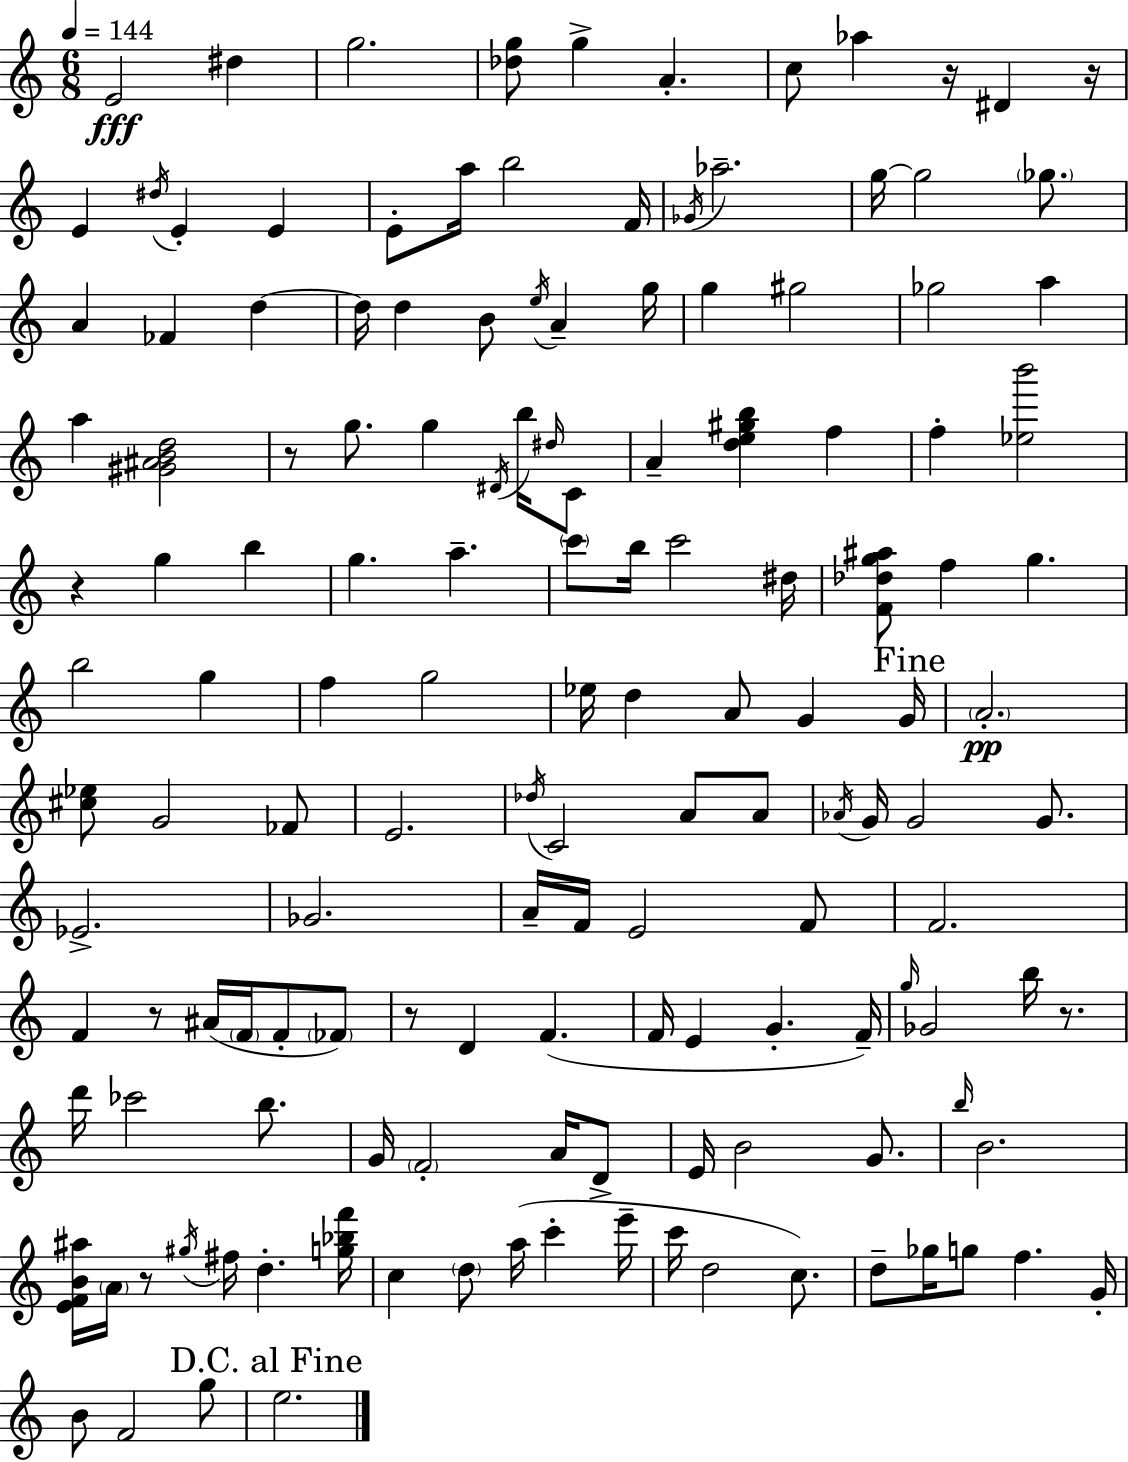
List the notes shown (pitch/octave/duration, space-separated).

E4/h D#5/q G5/h. [Db5,G5]/e G5/q A4/q. C5/e Ab5/q R/s D#4/q R/s E4/q {D#5/s} E4/q E4/q E4/e A5/s B5/h F4/s {Gb4/s} Ab5/h. G5/s G5/h Gb5/e. A4/q Fb4/q D5/q D5/s D5/q B4/e {E5/s} A4/q G5/s G5/q G#5/h Gb5/h A5/q A5/q [G#4,A#4,B4,D5]/h R/e G5/e. G5/q {D#4/s} B5/s {D#5/s} C4/e A4/q [D5,E5,G#5,B5]/q F5/q F5/q [Eb5,B6]/h R/q G5/q B5/q G5/q. A5/q. C6/e B5/s C6/h D#5/s [F4,Db5,G5,A#5]/e F5/q G5/q. B5/h G5/q F5/q G5/h Eb5/s D5/q A4/e G4/q G4/s A4/h. [C#5,Eb5]/e G4/h Fb4/e E4/h. {Db5/s} C4/h A4/e A4/e {Ab4/s} G4/s G4/h G4/e. Eb4/h. Gb4/h. A4/s F4/s E4/h F4/e F4/h. F4/q R/e A#4/s F4/s F4/e Fb4/e R/e D4/q F4/q. F4/s E4/q G4/q. F4/s {G5/s} Gb4/h B5/s R/e. D6/s Cb6/h B5/e. G4/s F4/h A4/s D4/e E4/s B4/h G4/e. {B5/s} B4/h. [E4,F4,B4,A#5]/s A4/s R/e {G#5/s} F#5/s D5/q. [G5,Bb5,F6]/s C5/q D5/e A5/s C6/q E6/s C6/s D5/h C5/e. D5/e Gb5/s G5/e F5/q. G4/s B4/e F4/h G5/e E5/h.